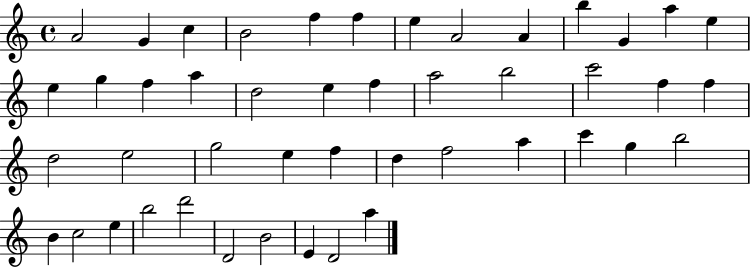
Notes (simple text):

A4/h G4/q C5/q B4/h F5/q F5/q E5/q A4/h A4/q B5/q G4/q A5/q E5/q E5/q G5/q F5/q A5/q D5/h E5/q F5/q A5/h B5/h C6/h F5/q F5/q D5/h E5/h G5/h E5/q F5/q D5/q F5/h A5/q C6/q G5/q B5/h B4/q C5/h E5/q B5/h D6/h D4/h B4/h E4/q D4/h A5/q